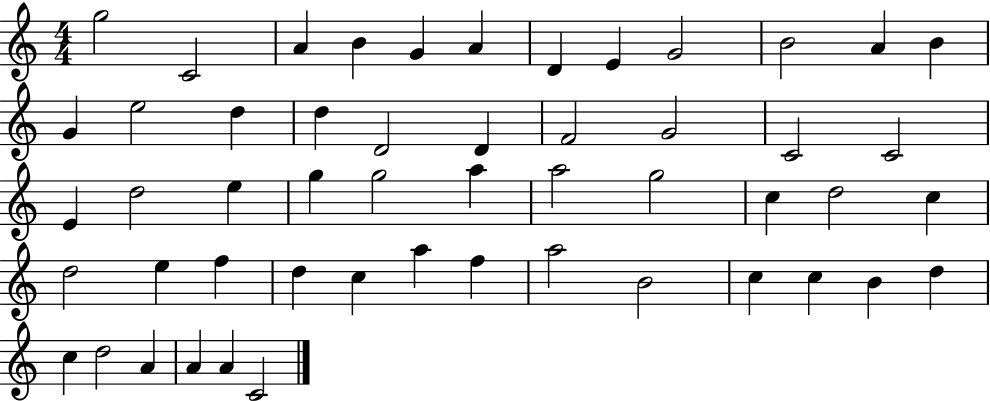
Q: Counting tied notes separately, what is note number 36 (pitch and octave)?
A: F5